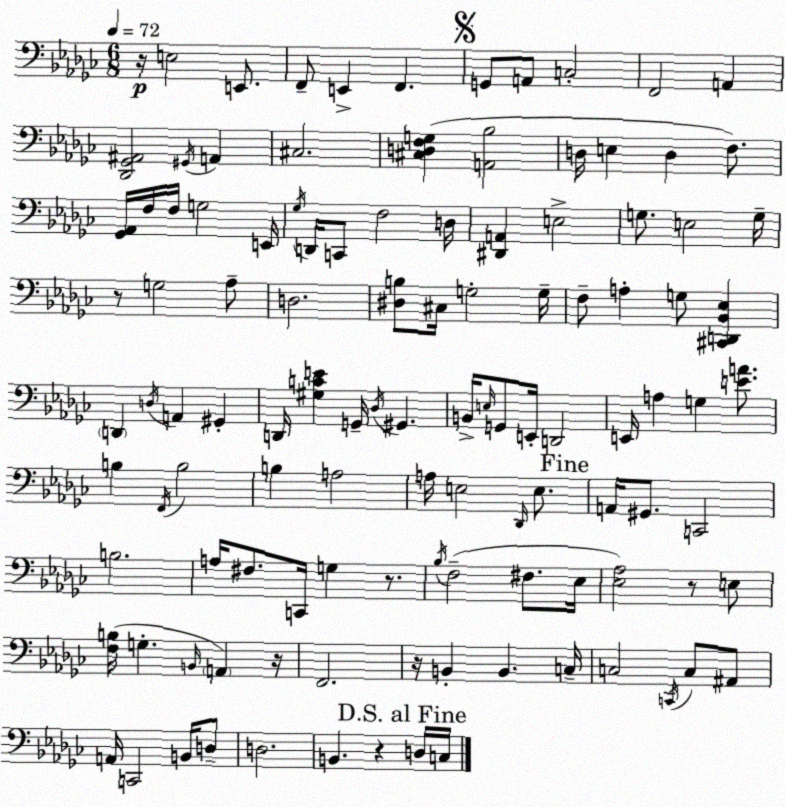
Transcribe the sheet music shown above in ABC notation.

X:1
T:
M:6/8
L:1/8
Q:1/4=72
K:Ebm clef=bass
!p!z/2 =E,4 =E,,3/2 | !tenuto!F,, !accent!=E,,2 F,,3 !segno!| =G,, =A,, .=C,4 | F,,4 =A,,2 |
[D,,G,,^A,,]4 {/^G,,/2} =A,,2 | ^C,6 | ([^C,=D,F,=G,]2 [=A,,B,]4 | =D,/2 =E,2 =D,2 F,3/2) |
[G,,A,,]/2 F,/2 F,/2 =G,4 =E,,/2 | {/G,/2} =D,,/2 =C,, F,4 =D,/2 | [^D,,=A,,]2 !accent!=E,4 | =G,3/2 =E,4 !tenuto!=G,/2 |
z =G,4 !tenuto!A, | =D,6 | [^D,=B,] ^C,/2 .=G,4 !tenuto!=G,/2 | !tenuto!F, .=A,2 =G, [^C,,=D,,B,,E,]2 |
=D,,2 {/=D,/2} =A,,2 .^G,,2 | =D,,/2 [^G,=C=E]2 !tenuto!=G,,/2 {/_D,/2} ^G,,3 | !accent!=B,,/2 {=E,/2} =G,, .=E,,/2 =D,,4 | =E,,/2 =A,2 =G,2 [=E=A]3/2 |
=B,2 {/F,,/2} =B,4 | =B,2 =A,4 | =A,/2 =E,4 {D,,/2} =E,3/2 "^Fine"| =A,,/2 ^G,,3/2 =C,,4 |
=B,6 | =A,/2 ^F,3/2 =C,,/2 =G,2 z3/2 | {/B,/2} (!tenuto!F,4 ^F,3/2 E,/2 | [E,A,]4) z =E, |
([F,=B,]/2 .=G,3 {=B,,/2} =A,,2) z/2 | F,,6 | z/2 .=B,,2 =B,,3 !tenuto!=C,/2 | =C,4 {/=C,,/2} =C, ^A,, |
=A,,/2 =C,,4 =B,,/2 !tenuto!=D, | =D,6 | =B,,3 z2 =D,/2 =C,/2 "^D.S. al Fine"|]